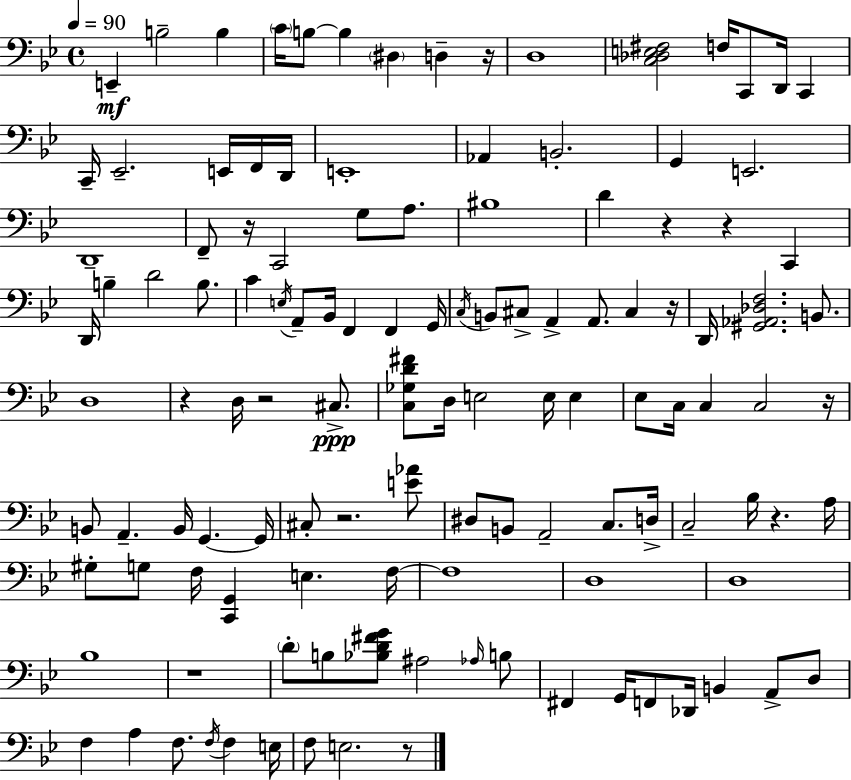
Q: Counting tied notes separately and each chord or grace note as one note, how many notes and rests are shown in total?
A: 122